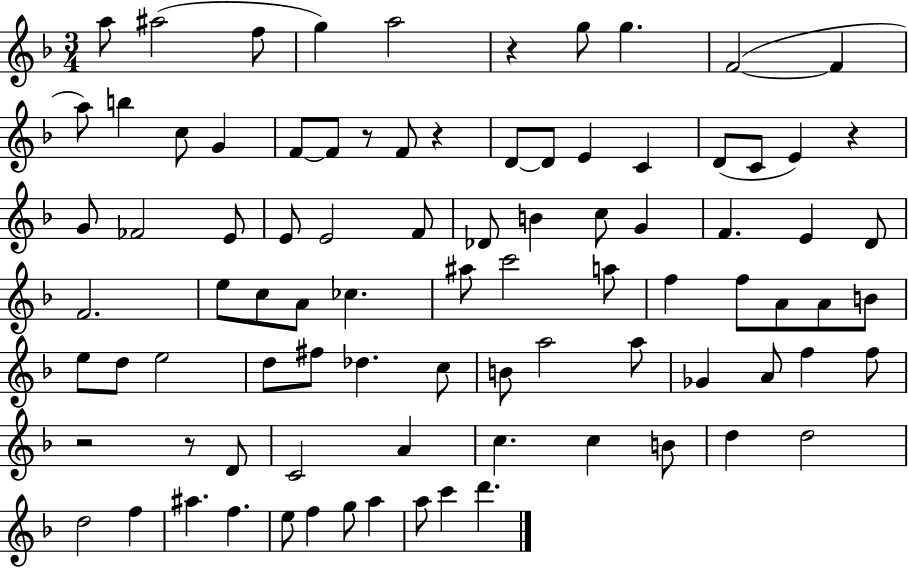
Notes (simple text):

A5/e A#5/h F5/e G5/q A5/h R/q G5/e G5/q. F4/h F4/q A5/e B5/q C5/e G4/q F4/e F4/e R/e F4/e R/q D4/e D4/e E4/q C4/q D4/e C4/e E4/q R/q G4/e Fb4/h E4/e E4/e E4/h F4/e Db4/e B4/q C5/e G4/q F4/q. E4/q D4/e F4/h. E5/e C5/e A4/e Cb5/q. A#5/e C6/h A5/e F5/q F5/e A4/e A4/e B4/e E5/e D5/e E5/h D5/e F#5/e Db5/q. C5/e B4/e A5/h A5/e Gb4/q A4/e F5/q F5/e R/h R/e D4/e C4/h A4/q C5/q. C5/q B4/e D5/q D5/h D5/h F5/q A#5/q. F5/q. E5/e F5/q G5/e A5/q A5/e C6/q D6/q.